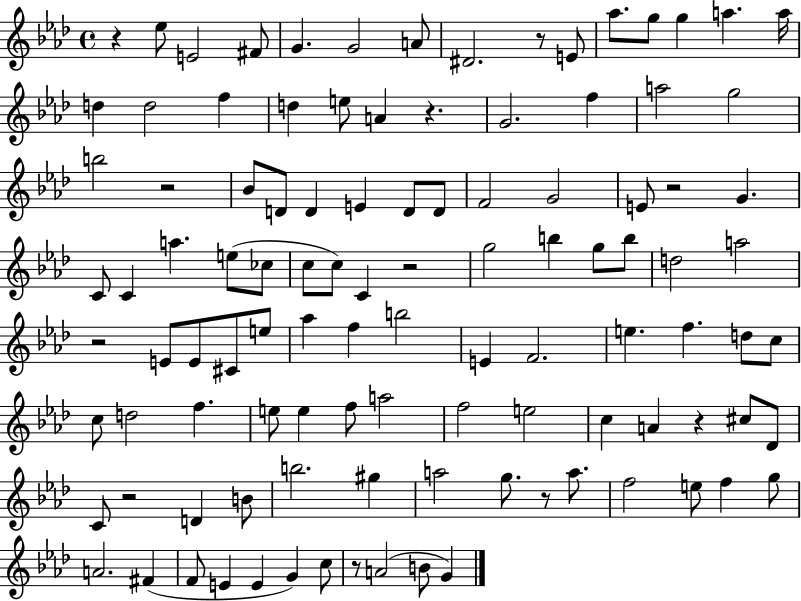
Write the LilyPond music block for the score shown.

{
  \clef treble
  \time 4/4
  \defaultTimeSignature
  \key aes \major
  r4 ees''8 e'2 fis'8 | g'4. g'2 a'8 | dis'2. r8 e'8 | aes''8. g''8 g''4 a''4. a''16 | \break d''4 d''2 f''4 | d''4 e''8 a'4 r4. | g'2. f''4 | a''2 g''2 | \break b''2 r2 | bes'8 d'8 d'4 e'4 d'8 d'8 | f'2 g'2 | e'8 r2 g'4. | \break c'8 c'4 a''4. e''8( ces''8 | c''8 c''8) c'4 r2 | g''2 b''4 g''8 b''8 | d''2 a''2 | \break r2 e'8 e'8 cis'8 e''8 | aes''4 f''4 b''2 | e'4 f'2. | e''4. f''4. d''8 c''8 | \break c''8 d''2 f''4. | e''8 e''4 f''8 a''2 | f''2 e''2 | c''4 a'4 r4 cis''8 des'8 | \break c'8 r2 d'4 b'8 | b''2. gis''4 | a''2 g''8. r8 a''8. | f''2 e''8 f''4 g''8 | \break a'2. fis'4( | f'8 e'4 e'4 g'4) c''8 | r8 a'2( b'8 g'4) | \bar "|."
}